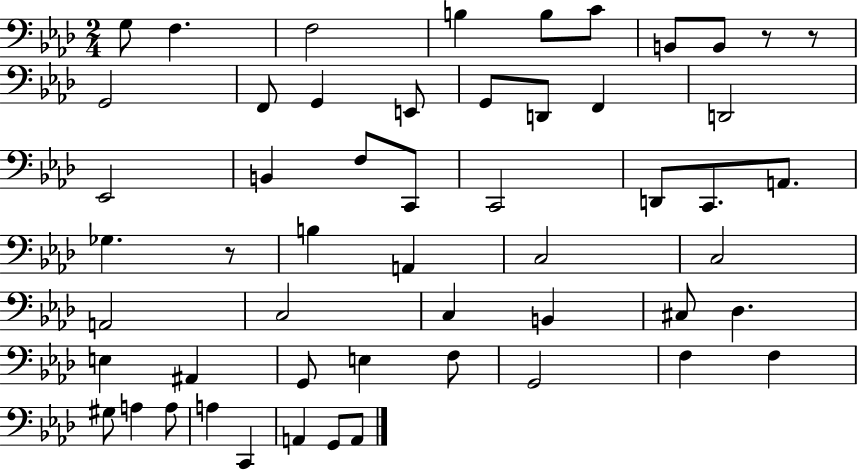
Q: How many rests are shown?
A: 3